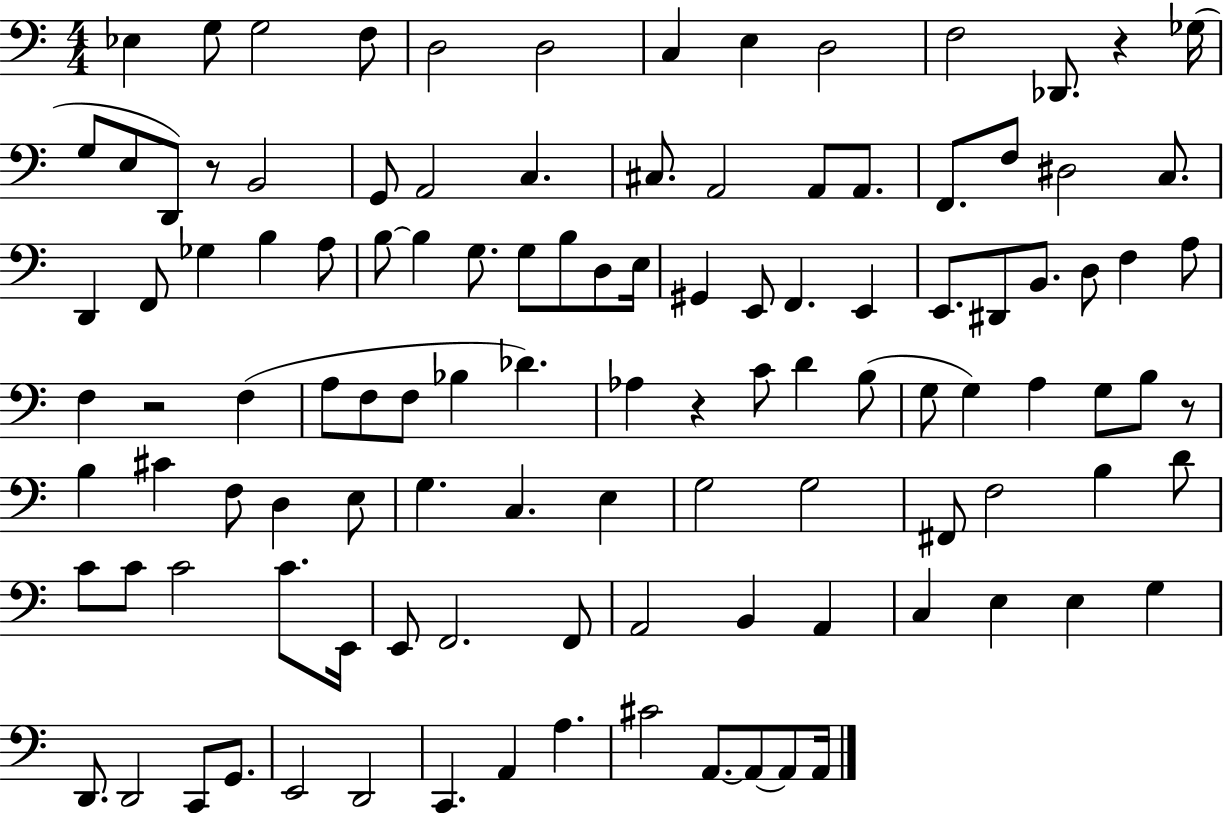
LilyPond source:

{
  \clef bass
  \numericTimeSignature
  \time 4/4
  \key c \major
  ees4 g8 g2 f8 | d2 d2 | c4 e4 d2 | f2 des,8. r4 ges16( | \break g8 e8 d,8) r8 b,2 | g,8 a,2 c4. | cis8. a,2 a,8 a,8. | f,8. f8 dis2 c8. | \break d,4 f,8 ges4 b4 a8 | b8~ b4 g8. g8 b8 d8 e16 | gis,4 e,8 f,4. e,4 | e,8. dis,8 b,8. d8 f4 a8 | \break f4 r2 f4( | a8 f8 f8 bes4 des'4.) | aes4 r4 c'8 d'4 b8( | g8 g4) a4 g8 b8 r8 | \break b4 cis'4 f8 d4 e8 | g4. c4. e4 | g2 g2 | fis,8 f2 b4 d'8 | \break c'8 c'8 c'2 c'8. e,16 | e,8 f,2. f,8 | a,2 b,4 a,4 | c4 e4 e4 g4 | \break d,8. d,2 c,8 g,8. | e,2 d,2 | c,4. a,4 a4. | cis'2 a,8.~ a,8~ a,8 a,16 | \break \bar "|."
}